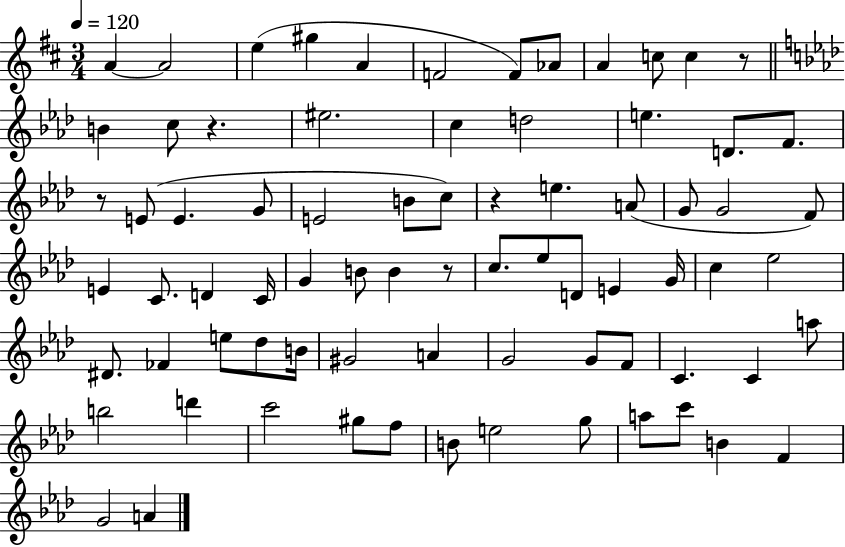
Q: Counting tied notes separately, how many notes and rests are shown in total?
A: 76